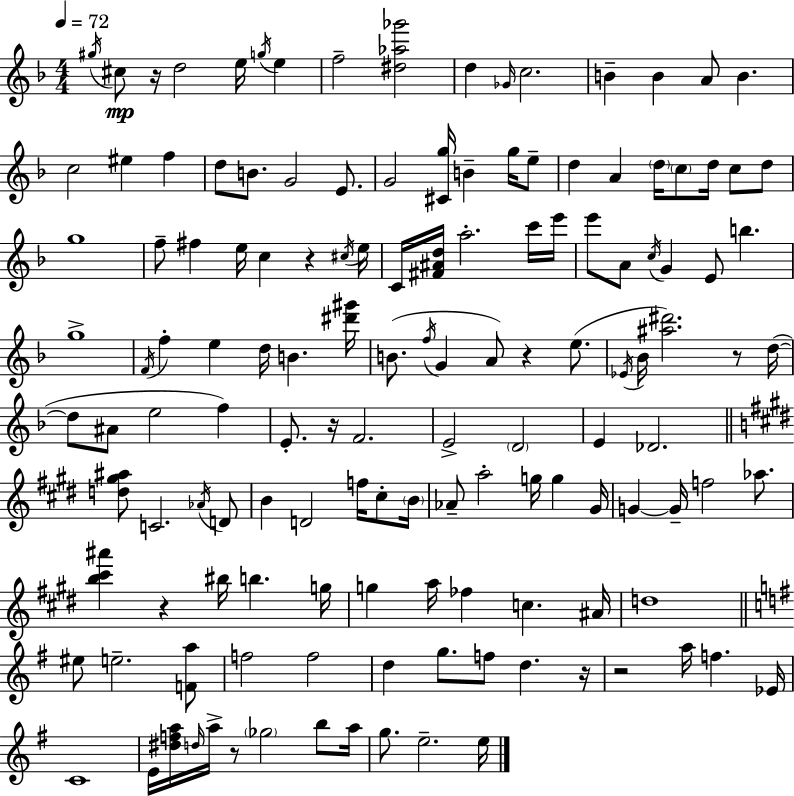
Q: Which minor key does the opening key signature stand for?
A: D minor